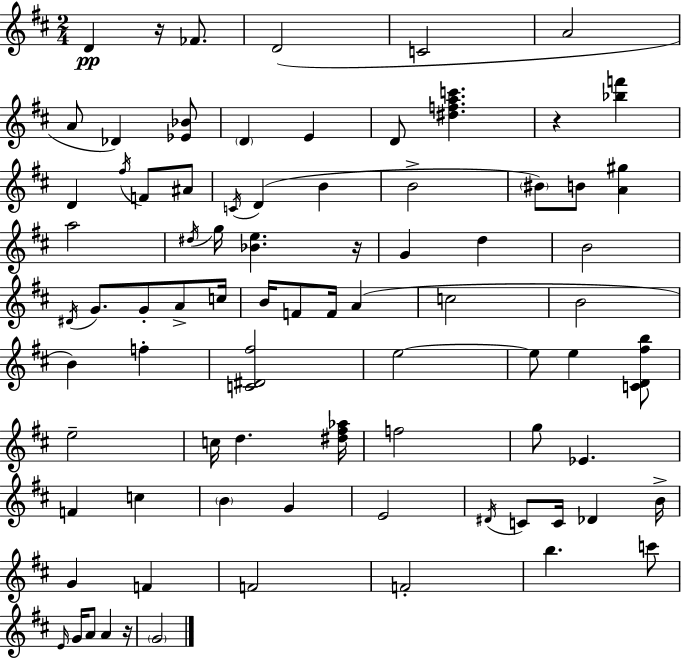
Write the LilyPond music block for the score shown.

{
  \clef treble
  \numericTimeSignature
  \time 2/4
  \key d \major
  d'4\pp r16 fes'8. | d'2( | c'2 | a'2 | \break a'8 des'4) <ees' bes'>8 | \parenthesize d'4 e'4 | d'8 <dis'' f'' a'' c'''>4. | r4 <bes'' f'''>4 | \break d'4 \acciaccatura { fis''16 } f'8 ais'8 | \acciaccatura { c'16 }( d'4 b'4 | b'2-> | \parenthesize bis'8) b'8 <a' gis''>4 | \break a''2 | \acciaccatura { dis''16 } g''16 <bes' e''>4. r16 | g'4 d''4 | b'2 | \break \acciaccatura { dis'16 } g'8. g'8-. a'8-> c''16 | b'16 f'8 f'16 a'4( | c''2 | b'2 | \break b'4) f''4-. | <c' dis' fis''>2 | e''2~ | e''8 e''4 <c' d' fis'' b''>8 | \break e''2-- | c''16 d''4. <dis'' fis'' aes''>16 | f''2 | g''8 ees'4. | \break f'4 c''4 | \parenthesize b'4 g'4 | e'2 | \acciaccatura { dis'16 } c'8 c'16 des'4 b'16-> | \break g'4 f'4 | f'2 | f'2-. | b''4. c'''8 | \break \grace { e'16 } g'16 a'8 a'4 r16 | \parenthesize g'2 | \bar "|."
}